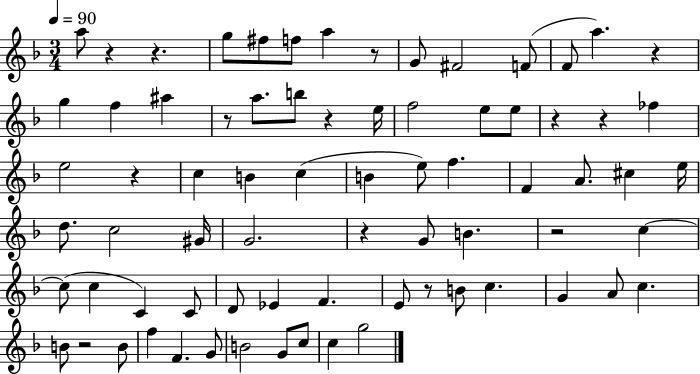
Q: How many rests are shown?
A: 13